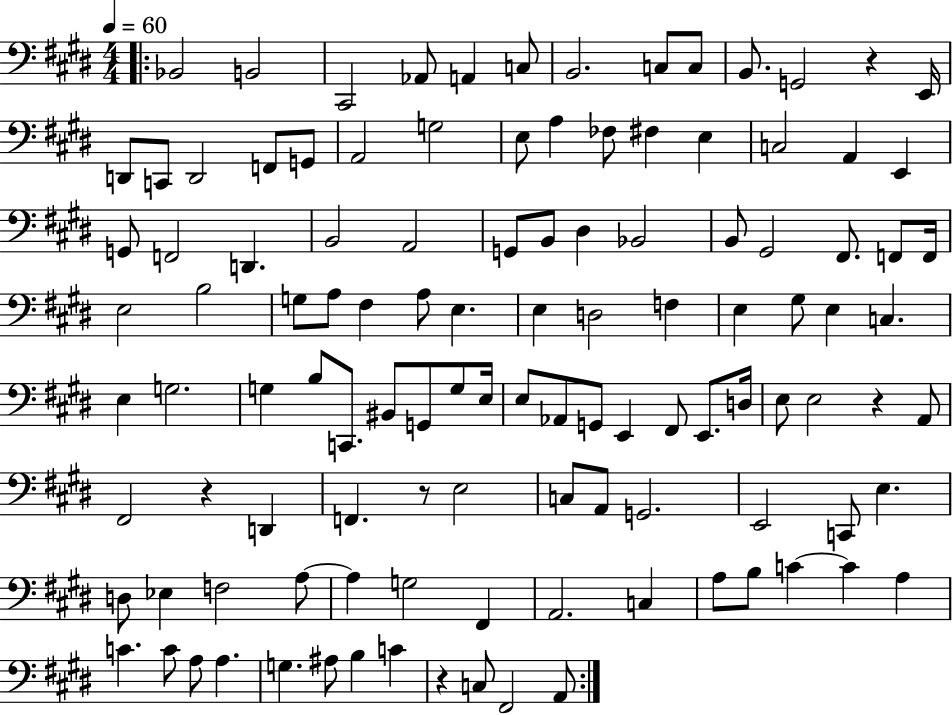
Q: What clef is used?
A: bass